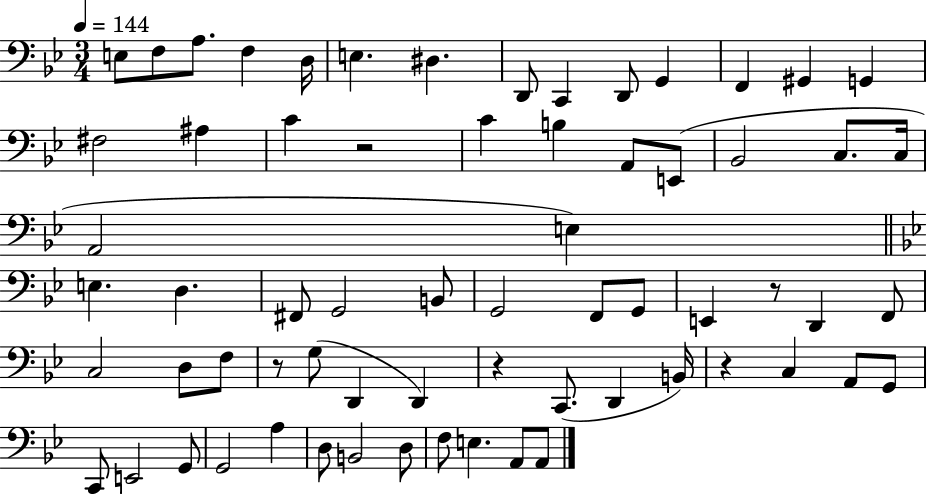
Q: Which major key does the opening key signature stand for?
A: Bb major